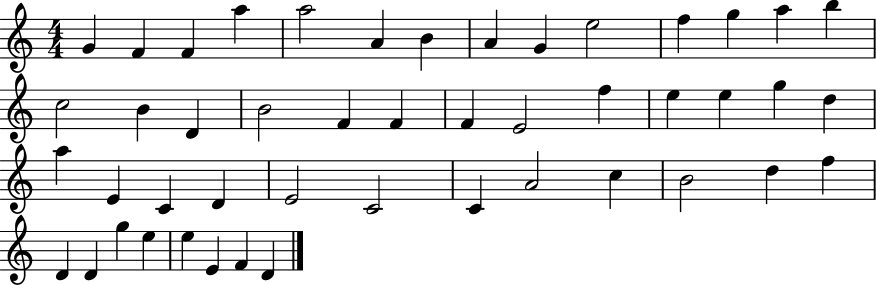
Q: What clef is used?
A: treble